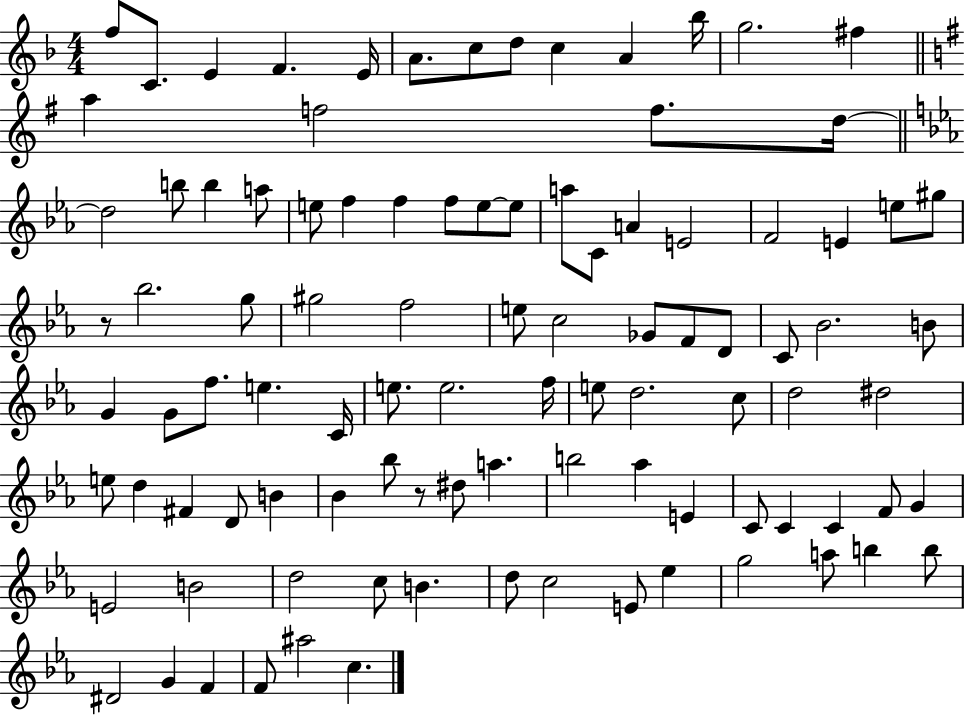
X:1
T:
M:4/4
L:1/8
K:F
f C3/2 E2 F3 E/2 | A3/2 c d c2 A2 b/2 | g6 ^f2 ||
K:G
a2 =f4 =f3/2 d/2- ||
K:Cm
d4 =b =b2 =a | =e f2 f2 f =e- =e | =a C =A2 =E4 | F4 =E2 =e ^g |
z b6 g | ^g4 f4 | =e c4 _G F D | C B6 =B |
G2 G f3/2 =e3 C/2 | =e3/2 =e6 f/2 | =e d6 c | d4 ^d4 |
=e d2 ^F2 D =B2 | B2 b z ^d =a3 | =b4 a2 =E2 | C C2 C2 F G2 |
=E4 =B4 | d4 c =B3 | d c4 =E _e2 | g4 =a =b2 =b |
^D4 G2 F2 | F ^a4 c3 |]